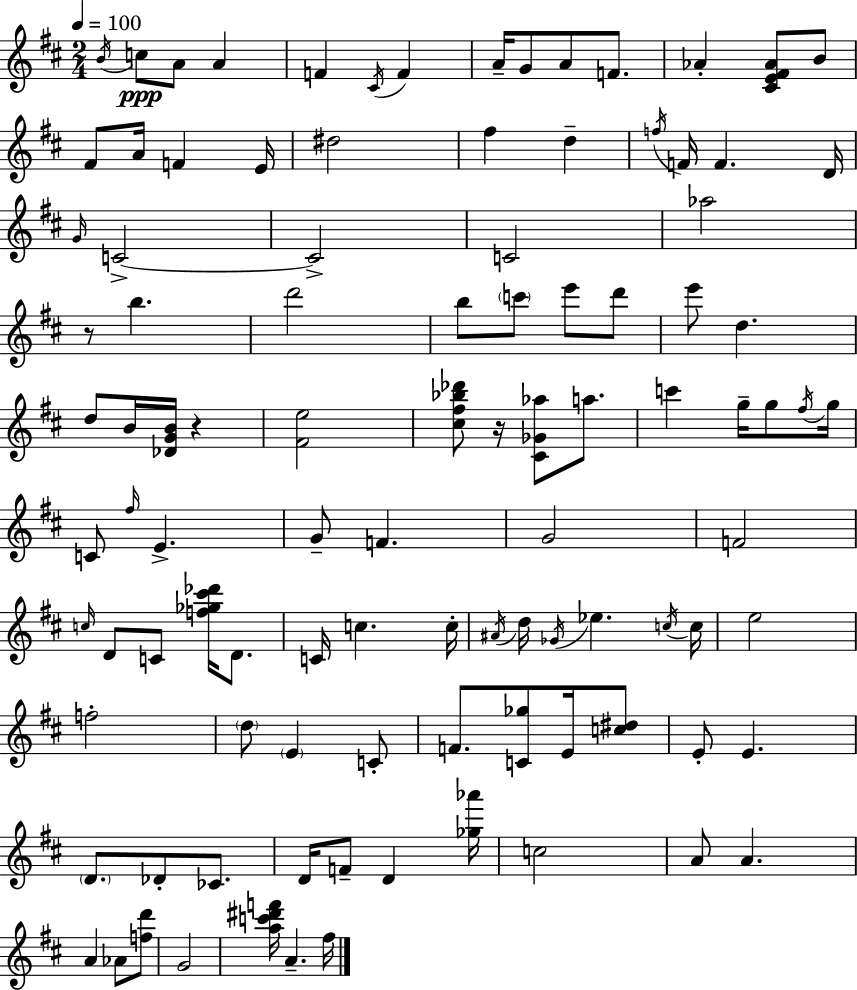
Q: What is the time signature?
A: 2/4